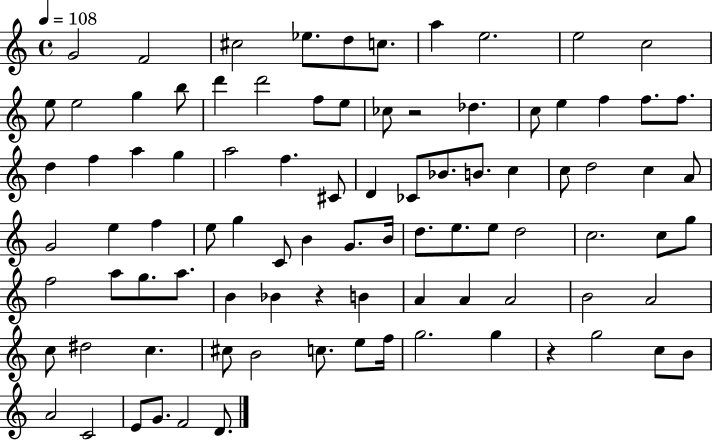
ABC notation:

X:1
T:
M:C
L:1/8
Q:1/4=108
K:C
G4 F4 | ^c4 _e3/2 d =c3/2 | a2 e6 | e4 c4 |
e e4 g2 b | d'2 d'4 f e | _c z4 _d3 | c e2 f2 f3/2 f3/2 |
d2 f2 a2 g2 | a4 f3 ^C | D2 _C _B3/2 =B3/2 =c2 | c d4 c2 A |
G4 e2 f2 | e g2 C B2 G3/2 B/2 | d3/2 e3/2 e d4 | c6 c g |
f4 a g3/2 a3/2 | B2 _B2 z2 =B2 | A2 A2 A4 | B4 A4 |
c ^d4 c3 | ^c B4 =c3/2 e f/2 | g6 g2 | z2 g4 c B |
A4 C4 | E G3/2 F4 D3/2 |]